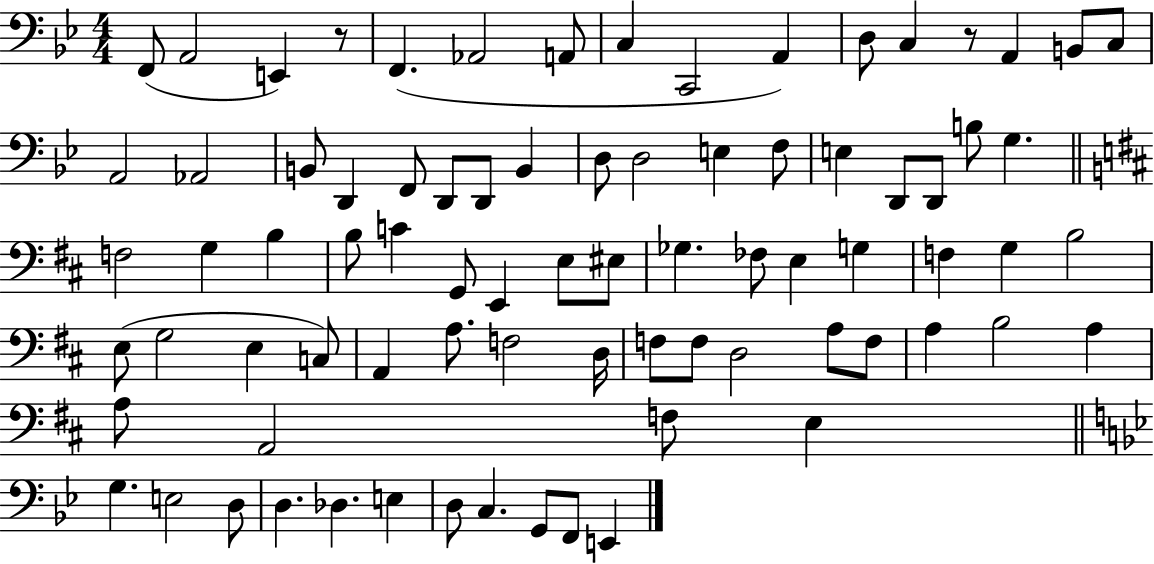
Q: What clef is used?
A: bass